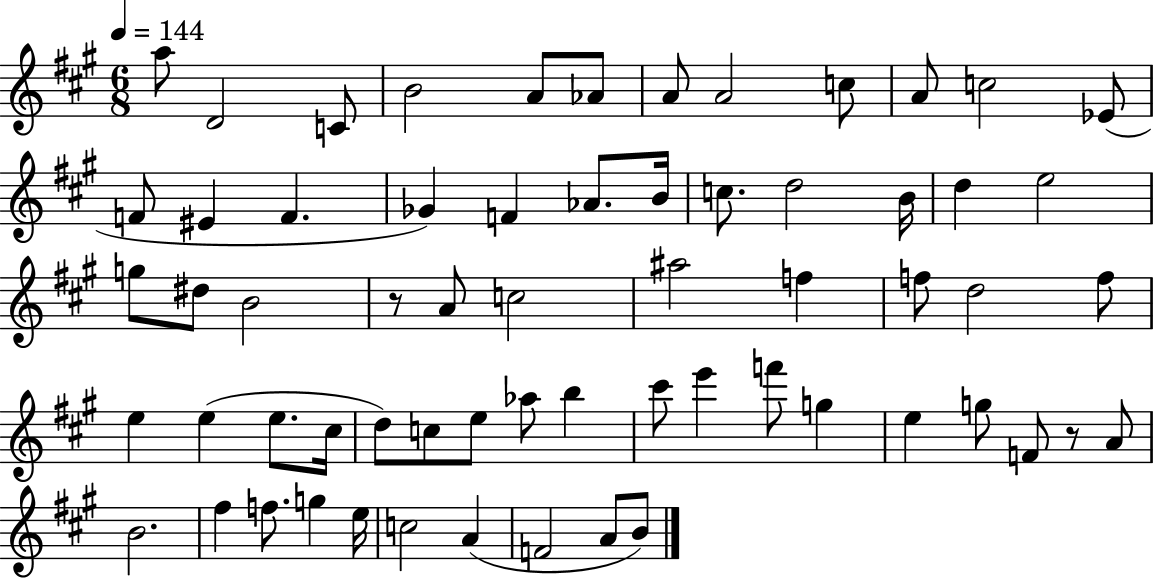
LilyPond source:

{
  \clef treble
  \numericTimeSignature
  \time 6/8
  \key a \major
  \tempo 4 = 144
  a''8 d'2 c'8 | b'2 a'8 aes'8 | a'8 a'2 c''8 | a'8 c''2 ees'8( | \break f'8 eis'4 f'4. | ges'4) f'4 aes'8. b'16 | c''8. d''2 b'16 | d''4 e''2 | \break g''8 dis''8 b'2 | r8 a'8 c''2 | ais''2 f''4 | f''8 d''2 f''8 | \break e''4 e''4( e''8. cis''16 | d''8) c''8 e''8 aes''8 b''4 | cis'''8 e'''4 f'''8 g''4 | e''4 g''8 f'8 r8 a'8 | \break b'2. | fis''4 f''8. g''4 e''16 | c''2 a'4( | f'2 a'8 b'8) | \break \bar "|."
}